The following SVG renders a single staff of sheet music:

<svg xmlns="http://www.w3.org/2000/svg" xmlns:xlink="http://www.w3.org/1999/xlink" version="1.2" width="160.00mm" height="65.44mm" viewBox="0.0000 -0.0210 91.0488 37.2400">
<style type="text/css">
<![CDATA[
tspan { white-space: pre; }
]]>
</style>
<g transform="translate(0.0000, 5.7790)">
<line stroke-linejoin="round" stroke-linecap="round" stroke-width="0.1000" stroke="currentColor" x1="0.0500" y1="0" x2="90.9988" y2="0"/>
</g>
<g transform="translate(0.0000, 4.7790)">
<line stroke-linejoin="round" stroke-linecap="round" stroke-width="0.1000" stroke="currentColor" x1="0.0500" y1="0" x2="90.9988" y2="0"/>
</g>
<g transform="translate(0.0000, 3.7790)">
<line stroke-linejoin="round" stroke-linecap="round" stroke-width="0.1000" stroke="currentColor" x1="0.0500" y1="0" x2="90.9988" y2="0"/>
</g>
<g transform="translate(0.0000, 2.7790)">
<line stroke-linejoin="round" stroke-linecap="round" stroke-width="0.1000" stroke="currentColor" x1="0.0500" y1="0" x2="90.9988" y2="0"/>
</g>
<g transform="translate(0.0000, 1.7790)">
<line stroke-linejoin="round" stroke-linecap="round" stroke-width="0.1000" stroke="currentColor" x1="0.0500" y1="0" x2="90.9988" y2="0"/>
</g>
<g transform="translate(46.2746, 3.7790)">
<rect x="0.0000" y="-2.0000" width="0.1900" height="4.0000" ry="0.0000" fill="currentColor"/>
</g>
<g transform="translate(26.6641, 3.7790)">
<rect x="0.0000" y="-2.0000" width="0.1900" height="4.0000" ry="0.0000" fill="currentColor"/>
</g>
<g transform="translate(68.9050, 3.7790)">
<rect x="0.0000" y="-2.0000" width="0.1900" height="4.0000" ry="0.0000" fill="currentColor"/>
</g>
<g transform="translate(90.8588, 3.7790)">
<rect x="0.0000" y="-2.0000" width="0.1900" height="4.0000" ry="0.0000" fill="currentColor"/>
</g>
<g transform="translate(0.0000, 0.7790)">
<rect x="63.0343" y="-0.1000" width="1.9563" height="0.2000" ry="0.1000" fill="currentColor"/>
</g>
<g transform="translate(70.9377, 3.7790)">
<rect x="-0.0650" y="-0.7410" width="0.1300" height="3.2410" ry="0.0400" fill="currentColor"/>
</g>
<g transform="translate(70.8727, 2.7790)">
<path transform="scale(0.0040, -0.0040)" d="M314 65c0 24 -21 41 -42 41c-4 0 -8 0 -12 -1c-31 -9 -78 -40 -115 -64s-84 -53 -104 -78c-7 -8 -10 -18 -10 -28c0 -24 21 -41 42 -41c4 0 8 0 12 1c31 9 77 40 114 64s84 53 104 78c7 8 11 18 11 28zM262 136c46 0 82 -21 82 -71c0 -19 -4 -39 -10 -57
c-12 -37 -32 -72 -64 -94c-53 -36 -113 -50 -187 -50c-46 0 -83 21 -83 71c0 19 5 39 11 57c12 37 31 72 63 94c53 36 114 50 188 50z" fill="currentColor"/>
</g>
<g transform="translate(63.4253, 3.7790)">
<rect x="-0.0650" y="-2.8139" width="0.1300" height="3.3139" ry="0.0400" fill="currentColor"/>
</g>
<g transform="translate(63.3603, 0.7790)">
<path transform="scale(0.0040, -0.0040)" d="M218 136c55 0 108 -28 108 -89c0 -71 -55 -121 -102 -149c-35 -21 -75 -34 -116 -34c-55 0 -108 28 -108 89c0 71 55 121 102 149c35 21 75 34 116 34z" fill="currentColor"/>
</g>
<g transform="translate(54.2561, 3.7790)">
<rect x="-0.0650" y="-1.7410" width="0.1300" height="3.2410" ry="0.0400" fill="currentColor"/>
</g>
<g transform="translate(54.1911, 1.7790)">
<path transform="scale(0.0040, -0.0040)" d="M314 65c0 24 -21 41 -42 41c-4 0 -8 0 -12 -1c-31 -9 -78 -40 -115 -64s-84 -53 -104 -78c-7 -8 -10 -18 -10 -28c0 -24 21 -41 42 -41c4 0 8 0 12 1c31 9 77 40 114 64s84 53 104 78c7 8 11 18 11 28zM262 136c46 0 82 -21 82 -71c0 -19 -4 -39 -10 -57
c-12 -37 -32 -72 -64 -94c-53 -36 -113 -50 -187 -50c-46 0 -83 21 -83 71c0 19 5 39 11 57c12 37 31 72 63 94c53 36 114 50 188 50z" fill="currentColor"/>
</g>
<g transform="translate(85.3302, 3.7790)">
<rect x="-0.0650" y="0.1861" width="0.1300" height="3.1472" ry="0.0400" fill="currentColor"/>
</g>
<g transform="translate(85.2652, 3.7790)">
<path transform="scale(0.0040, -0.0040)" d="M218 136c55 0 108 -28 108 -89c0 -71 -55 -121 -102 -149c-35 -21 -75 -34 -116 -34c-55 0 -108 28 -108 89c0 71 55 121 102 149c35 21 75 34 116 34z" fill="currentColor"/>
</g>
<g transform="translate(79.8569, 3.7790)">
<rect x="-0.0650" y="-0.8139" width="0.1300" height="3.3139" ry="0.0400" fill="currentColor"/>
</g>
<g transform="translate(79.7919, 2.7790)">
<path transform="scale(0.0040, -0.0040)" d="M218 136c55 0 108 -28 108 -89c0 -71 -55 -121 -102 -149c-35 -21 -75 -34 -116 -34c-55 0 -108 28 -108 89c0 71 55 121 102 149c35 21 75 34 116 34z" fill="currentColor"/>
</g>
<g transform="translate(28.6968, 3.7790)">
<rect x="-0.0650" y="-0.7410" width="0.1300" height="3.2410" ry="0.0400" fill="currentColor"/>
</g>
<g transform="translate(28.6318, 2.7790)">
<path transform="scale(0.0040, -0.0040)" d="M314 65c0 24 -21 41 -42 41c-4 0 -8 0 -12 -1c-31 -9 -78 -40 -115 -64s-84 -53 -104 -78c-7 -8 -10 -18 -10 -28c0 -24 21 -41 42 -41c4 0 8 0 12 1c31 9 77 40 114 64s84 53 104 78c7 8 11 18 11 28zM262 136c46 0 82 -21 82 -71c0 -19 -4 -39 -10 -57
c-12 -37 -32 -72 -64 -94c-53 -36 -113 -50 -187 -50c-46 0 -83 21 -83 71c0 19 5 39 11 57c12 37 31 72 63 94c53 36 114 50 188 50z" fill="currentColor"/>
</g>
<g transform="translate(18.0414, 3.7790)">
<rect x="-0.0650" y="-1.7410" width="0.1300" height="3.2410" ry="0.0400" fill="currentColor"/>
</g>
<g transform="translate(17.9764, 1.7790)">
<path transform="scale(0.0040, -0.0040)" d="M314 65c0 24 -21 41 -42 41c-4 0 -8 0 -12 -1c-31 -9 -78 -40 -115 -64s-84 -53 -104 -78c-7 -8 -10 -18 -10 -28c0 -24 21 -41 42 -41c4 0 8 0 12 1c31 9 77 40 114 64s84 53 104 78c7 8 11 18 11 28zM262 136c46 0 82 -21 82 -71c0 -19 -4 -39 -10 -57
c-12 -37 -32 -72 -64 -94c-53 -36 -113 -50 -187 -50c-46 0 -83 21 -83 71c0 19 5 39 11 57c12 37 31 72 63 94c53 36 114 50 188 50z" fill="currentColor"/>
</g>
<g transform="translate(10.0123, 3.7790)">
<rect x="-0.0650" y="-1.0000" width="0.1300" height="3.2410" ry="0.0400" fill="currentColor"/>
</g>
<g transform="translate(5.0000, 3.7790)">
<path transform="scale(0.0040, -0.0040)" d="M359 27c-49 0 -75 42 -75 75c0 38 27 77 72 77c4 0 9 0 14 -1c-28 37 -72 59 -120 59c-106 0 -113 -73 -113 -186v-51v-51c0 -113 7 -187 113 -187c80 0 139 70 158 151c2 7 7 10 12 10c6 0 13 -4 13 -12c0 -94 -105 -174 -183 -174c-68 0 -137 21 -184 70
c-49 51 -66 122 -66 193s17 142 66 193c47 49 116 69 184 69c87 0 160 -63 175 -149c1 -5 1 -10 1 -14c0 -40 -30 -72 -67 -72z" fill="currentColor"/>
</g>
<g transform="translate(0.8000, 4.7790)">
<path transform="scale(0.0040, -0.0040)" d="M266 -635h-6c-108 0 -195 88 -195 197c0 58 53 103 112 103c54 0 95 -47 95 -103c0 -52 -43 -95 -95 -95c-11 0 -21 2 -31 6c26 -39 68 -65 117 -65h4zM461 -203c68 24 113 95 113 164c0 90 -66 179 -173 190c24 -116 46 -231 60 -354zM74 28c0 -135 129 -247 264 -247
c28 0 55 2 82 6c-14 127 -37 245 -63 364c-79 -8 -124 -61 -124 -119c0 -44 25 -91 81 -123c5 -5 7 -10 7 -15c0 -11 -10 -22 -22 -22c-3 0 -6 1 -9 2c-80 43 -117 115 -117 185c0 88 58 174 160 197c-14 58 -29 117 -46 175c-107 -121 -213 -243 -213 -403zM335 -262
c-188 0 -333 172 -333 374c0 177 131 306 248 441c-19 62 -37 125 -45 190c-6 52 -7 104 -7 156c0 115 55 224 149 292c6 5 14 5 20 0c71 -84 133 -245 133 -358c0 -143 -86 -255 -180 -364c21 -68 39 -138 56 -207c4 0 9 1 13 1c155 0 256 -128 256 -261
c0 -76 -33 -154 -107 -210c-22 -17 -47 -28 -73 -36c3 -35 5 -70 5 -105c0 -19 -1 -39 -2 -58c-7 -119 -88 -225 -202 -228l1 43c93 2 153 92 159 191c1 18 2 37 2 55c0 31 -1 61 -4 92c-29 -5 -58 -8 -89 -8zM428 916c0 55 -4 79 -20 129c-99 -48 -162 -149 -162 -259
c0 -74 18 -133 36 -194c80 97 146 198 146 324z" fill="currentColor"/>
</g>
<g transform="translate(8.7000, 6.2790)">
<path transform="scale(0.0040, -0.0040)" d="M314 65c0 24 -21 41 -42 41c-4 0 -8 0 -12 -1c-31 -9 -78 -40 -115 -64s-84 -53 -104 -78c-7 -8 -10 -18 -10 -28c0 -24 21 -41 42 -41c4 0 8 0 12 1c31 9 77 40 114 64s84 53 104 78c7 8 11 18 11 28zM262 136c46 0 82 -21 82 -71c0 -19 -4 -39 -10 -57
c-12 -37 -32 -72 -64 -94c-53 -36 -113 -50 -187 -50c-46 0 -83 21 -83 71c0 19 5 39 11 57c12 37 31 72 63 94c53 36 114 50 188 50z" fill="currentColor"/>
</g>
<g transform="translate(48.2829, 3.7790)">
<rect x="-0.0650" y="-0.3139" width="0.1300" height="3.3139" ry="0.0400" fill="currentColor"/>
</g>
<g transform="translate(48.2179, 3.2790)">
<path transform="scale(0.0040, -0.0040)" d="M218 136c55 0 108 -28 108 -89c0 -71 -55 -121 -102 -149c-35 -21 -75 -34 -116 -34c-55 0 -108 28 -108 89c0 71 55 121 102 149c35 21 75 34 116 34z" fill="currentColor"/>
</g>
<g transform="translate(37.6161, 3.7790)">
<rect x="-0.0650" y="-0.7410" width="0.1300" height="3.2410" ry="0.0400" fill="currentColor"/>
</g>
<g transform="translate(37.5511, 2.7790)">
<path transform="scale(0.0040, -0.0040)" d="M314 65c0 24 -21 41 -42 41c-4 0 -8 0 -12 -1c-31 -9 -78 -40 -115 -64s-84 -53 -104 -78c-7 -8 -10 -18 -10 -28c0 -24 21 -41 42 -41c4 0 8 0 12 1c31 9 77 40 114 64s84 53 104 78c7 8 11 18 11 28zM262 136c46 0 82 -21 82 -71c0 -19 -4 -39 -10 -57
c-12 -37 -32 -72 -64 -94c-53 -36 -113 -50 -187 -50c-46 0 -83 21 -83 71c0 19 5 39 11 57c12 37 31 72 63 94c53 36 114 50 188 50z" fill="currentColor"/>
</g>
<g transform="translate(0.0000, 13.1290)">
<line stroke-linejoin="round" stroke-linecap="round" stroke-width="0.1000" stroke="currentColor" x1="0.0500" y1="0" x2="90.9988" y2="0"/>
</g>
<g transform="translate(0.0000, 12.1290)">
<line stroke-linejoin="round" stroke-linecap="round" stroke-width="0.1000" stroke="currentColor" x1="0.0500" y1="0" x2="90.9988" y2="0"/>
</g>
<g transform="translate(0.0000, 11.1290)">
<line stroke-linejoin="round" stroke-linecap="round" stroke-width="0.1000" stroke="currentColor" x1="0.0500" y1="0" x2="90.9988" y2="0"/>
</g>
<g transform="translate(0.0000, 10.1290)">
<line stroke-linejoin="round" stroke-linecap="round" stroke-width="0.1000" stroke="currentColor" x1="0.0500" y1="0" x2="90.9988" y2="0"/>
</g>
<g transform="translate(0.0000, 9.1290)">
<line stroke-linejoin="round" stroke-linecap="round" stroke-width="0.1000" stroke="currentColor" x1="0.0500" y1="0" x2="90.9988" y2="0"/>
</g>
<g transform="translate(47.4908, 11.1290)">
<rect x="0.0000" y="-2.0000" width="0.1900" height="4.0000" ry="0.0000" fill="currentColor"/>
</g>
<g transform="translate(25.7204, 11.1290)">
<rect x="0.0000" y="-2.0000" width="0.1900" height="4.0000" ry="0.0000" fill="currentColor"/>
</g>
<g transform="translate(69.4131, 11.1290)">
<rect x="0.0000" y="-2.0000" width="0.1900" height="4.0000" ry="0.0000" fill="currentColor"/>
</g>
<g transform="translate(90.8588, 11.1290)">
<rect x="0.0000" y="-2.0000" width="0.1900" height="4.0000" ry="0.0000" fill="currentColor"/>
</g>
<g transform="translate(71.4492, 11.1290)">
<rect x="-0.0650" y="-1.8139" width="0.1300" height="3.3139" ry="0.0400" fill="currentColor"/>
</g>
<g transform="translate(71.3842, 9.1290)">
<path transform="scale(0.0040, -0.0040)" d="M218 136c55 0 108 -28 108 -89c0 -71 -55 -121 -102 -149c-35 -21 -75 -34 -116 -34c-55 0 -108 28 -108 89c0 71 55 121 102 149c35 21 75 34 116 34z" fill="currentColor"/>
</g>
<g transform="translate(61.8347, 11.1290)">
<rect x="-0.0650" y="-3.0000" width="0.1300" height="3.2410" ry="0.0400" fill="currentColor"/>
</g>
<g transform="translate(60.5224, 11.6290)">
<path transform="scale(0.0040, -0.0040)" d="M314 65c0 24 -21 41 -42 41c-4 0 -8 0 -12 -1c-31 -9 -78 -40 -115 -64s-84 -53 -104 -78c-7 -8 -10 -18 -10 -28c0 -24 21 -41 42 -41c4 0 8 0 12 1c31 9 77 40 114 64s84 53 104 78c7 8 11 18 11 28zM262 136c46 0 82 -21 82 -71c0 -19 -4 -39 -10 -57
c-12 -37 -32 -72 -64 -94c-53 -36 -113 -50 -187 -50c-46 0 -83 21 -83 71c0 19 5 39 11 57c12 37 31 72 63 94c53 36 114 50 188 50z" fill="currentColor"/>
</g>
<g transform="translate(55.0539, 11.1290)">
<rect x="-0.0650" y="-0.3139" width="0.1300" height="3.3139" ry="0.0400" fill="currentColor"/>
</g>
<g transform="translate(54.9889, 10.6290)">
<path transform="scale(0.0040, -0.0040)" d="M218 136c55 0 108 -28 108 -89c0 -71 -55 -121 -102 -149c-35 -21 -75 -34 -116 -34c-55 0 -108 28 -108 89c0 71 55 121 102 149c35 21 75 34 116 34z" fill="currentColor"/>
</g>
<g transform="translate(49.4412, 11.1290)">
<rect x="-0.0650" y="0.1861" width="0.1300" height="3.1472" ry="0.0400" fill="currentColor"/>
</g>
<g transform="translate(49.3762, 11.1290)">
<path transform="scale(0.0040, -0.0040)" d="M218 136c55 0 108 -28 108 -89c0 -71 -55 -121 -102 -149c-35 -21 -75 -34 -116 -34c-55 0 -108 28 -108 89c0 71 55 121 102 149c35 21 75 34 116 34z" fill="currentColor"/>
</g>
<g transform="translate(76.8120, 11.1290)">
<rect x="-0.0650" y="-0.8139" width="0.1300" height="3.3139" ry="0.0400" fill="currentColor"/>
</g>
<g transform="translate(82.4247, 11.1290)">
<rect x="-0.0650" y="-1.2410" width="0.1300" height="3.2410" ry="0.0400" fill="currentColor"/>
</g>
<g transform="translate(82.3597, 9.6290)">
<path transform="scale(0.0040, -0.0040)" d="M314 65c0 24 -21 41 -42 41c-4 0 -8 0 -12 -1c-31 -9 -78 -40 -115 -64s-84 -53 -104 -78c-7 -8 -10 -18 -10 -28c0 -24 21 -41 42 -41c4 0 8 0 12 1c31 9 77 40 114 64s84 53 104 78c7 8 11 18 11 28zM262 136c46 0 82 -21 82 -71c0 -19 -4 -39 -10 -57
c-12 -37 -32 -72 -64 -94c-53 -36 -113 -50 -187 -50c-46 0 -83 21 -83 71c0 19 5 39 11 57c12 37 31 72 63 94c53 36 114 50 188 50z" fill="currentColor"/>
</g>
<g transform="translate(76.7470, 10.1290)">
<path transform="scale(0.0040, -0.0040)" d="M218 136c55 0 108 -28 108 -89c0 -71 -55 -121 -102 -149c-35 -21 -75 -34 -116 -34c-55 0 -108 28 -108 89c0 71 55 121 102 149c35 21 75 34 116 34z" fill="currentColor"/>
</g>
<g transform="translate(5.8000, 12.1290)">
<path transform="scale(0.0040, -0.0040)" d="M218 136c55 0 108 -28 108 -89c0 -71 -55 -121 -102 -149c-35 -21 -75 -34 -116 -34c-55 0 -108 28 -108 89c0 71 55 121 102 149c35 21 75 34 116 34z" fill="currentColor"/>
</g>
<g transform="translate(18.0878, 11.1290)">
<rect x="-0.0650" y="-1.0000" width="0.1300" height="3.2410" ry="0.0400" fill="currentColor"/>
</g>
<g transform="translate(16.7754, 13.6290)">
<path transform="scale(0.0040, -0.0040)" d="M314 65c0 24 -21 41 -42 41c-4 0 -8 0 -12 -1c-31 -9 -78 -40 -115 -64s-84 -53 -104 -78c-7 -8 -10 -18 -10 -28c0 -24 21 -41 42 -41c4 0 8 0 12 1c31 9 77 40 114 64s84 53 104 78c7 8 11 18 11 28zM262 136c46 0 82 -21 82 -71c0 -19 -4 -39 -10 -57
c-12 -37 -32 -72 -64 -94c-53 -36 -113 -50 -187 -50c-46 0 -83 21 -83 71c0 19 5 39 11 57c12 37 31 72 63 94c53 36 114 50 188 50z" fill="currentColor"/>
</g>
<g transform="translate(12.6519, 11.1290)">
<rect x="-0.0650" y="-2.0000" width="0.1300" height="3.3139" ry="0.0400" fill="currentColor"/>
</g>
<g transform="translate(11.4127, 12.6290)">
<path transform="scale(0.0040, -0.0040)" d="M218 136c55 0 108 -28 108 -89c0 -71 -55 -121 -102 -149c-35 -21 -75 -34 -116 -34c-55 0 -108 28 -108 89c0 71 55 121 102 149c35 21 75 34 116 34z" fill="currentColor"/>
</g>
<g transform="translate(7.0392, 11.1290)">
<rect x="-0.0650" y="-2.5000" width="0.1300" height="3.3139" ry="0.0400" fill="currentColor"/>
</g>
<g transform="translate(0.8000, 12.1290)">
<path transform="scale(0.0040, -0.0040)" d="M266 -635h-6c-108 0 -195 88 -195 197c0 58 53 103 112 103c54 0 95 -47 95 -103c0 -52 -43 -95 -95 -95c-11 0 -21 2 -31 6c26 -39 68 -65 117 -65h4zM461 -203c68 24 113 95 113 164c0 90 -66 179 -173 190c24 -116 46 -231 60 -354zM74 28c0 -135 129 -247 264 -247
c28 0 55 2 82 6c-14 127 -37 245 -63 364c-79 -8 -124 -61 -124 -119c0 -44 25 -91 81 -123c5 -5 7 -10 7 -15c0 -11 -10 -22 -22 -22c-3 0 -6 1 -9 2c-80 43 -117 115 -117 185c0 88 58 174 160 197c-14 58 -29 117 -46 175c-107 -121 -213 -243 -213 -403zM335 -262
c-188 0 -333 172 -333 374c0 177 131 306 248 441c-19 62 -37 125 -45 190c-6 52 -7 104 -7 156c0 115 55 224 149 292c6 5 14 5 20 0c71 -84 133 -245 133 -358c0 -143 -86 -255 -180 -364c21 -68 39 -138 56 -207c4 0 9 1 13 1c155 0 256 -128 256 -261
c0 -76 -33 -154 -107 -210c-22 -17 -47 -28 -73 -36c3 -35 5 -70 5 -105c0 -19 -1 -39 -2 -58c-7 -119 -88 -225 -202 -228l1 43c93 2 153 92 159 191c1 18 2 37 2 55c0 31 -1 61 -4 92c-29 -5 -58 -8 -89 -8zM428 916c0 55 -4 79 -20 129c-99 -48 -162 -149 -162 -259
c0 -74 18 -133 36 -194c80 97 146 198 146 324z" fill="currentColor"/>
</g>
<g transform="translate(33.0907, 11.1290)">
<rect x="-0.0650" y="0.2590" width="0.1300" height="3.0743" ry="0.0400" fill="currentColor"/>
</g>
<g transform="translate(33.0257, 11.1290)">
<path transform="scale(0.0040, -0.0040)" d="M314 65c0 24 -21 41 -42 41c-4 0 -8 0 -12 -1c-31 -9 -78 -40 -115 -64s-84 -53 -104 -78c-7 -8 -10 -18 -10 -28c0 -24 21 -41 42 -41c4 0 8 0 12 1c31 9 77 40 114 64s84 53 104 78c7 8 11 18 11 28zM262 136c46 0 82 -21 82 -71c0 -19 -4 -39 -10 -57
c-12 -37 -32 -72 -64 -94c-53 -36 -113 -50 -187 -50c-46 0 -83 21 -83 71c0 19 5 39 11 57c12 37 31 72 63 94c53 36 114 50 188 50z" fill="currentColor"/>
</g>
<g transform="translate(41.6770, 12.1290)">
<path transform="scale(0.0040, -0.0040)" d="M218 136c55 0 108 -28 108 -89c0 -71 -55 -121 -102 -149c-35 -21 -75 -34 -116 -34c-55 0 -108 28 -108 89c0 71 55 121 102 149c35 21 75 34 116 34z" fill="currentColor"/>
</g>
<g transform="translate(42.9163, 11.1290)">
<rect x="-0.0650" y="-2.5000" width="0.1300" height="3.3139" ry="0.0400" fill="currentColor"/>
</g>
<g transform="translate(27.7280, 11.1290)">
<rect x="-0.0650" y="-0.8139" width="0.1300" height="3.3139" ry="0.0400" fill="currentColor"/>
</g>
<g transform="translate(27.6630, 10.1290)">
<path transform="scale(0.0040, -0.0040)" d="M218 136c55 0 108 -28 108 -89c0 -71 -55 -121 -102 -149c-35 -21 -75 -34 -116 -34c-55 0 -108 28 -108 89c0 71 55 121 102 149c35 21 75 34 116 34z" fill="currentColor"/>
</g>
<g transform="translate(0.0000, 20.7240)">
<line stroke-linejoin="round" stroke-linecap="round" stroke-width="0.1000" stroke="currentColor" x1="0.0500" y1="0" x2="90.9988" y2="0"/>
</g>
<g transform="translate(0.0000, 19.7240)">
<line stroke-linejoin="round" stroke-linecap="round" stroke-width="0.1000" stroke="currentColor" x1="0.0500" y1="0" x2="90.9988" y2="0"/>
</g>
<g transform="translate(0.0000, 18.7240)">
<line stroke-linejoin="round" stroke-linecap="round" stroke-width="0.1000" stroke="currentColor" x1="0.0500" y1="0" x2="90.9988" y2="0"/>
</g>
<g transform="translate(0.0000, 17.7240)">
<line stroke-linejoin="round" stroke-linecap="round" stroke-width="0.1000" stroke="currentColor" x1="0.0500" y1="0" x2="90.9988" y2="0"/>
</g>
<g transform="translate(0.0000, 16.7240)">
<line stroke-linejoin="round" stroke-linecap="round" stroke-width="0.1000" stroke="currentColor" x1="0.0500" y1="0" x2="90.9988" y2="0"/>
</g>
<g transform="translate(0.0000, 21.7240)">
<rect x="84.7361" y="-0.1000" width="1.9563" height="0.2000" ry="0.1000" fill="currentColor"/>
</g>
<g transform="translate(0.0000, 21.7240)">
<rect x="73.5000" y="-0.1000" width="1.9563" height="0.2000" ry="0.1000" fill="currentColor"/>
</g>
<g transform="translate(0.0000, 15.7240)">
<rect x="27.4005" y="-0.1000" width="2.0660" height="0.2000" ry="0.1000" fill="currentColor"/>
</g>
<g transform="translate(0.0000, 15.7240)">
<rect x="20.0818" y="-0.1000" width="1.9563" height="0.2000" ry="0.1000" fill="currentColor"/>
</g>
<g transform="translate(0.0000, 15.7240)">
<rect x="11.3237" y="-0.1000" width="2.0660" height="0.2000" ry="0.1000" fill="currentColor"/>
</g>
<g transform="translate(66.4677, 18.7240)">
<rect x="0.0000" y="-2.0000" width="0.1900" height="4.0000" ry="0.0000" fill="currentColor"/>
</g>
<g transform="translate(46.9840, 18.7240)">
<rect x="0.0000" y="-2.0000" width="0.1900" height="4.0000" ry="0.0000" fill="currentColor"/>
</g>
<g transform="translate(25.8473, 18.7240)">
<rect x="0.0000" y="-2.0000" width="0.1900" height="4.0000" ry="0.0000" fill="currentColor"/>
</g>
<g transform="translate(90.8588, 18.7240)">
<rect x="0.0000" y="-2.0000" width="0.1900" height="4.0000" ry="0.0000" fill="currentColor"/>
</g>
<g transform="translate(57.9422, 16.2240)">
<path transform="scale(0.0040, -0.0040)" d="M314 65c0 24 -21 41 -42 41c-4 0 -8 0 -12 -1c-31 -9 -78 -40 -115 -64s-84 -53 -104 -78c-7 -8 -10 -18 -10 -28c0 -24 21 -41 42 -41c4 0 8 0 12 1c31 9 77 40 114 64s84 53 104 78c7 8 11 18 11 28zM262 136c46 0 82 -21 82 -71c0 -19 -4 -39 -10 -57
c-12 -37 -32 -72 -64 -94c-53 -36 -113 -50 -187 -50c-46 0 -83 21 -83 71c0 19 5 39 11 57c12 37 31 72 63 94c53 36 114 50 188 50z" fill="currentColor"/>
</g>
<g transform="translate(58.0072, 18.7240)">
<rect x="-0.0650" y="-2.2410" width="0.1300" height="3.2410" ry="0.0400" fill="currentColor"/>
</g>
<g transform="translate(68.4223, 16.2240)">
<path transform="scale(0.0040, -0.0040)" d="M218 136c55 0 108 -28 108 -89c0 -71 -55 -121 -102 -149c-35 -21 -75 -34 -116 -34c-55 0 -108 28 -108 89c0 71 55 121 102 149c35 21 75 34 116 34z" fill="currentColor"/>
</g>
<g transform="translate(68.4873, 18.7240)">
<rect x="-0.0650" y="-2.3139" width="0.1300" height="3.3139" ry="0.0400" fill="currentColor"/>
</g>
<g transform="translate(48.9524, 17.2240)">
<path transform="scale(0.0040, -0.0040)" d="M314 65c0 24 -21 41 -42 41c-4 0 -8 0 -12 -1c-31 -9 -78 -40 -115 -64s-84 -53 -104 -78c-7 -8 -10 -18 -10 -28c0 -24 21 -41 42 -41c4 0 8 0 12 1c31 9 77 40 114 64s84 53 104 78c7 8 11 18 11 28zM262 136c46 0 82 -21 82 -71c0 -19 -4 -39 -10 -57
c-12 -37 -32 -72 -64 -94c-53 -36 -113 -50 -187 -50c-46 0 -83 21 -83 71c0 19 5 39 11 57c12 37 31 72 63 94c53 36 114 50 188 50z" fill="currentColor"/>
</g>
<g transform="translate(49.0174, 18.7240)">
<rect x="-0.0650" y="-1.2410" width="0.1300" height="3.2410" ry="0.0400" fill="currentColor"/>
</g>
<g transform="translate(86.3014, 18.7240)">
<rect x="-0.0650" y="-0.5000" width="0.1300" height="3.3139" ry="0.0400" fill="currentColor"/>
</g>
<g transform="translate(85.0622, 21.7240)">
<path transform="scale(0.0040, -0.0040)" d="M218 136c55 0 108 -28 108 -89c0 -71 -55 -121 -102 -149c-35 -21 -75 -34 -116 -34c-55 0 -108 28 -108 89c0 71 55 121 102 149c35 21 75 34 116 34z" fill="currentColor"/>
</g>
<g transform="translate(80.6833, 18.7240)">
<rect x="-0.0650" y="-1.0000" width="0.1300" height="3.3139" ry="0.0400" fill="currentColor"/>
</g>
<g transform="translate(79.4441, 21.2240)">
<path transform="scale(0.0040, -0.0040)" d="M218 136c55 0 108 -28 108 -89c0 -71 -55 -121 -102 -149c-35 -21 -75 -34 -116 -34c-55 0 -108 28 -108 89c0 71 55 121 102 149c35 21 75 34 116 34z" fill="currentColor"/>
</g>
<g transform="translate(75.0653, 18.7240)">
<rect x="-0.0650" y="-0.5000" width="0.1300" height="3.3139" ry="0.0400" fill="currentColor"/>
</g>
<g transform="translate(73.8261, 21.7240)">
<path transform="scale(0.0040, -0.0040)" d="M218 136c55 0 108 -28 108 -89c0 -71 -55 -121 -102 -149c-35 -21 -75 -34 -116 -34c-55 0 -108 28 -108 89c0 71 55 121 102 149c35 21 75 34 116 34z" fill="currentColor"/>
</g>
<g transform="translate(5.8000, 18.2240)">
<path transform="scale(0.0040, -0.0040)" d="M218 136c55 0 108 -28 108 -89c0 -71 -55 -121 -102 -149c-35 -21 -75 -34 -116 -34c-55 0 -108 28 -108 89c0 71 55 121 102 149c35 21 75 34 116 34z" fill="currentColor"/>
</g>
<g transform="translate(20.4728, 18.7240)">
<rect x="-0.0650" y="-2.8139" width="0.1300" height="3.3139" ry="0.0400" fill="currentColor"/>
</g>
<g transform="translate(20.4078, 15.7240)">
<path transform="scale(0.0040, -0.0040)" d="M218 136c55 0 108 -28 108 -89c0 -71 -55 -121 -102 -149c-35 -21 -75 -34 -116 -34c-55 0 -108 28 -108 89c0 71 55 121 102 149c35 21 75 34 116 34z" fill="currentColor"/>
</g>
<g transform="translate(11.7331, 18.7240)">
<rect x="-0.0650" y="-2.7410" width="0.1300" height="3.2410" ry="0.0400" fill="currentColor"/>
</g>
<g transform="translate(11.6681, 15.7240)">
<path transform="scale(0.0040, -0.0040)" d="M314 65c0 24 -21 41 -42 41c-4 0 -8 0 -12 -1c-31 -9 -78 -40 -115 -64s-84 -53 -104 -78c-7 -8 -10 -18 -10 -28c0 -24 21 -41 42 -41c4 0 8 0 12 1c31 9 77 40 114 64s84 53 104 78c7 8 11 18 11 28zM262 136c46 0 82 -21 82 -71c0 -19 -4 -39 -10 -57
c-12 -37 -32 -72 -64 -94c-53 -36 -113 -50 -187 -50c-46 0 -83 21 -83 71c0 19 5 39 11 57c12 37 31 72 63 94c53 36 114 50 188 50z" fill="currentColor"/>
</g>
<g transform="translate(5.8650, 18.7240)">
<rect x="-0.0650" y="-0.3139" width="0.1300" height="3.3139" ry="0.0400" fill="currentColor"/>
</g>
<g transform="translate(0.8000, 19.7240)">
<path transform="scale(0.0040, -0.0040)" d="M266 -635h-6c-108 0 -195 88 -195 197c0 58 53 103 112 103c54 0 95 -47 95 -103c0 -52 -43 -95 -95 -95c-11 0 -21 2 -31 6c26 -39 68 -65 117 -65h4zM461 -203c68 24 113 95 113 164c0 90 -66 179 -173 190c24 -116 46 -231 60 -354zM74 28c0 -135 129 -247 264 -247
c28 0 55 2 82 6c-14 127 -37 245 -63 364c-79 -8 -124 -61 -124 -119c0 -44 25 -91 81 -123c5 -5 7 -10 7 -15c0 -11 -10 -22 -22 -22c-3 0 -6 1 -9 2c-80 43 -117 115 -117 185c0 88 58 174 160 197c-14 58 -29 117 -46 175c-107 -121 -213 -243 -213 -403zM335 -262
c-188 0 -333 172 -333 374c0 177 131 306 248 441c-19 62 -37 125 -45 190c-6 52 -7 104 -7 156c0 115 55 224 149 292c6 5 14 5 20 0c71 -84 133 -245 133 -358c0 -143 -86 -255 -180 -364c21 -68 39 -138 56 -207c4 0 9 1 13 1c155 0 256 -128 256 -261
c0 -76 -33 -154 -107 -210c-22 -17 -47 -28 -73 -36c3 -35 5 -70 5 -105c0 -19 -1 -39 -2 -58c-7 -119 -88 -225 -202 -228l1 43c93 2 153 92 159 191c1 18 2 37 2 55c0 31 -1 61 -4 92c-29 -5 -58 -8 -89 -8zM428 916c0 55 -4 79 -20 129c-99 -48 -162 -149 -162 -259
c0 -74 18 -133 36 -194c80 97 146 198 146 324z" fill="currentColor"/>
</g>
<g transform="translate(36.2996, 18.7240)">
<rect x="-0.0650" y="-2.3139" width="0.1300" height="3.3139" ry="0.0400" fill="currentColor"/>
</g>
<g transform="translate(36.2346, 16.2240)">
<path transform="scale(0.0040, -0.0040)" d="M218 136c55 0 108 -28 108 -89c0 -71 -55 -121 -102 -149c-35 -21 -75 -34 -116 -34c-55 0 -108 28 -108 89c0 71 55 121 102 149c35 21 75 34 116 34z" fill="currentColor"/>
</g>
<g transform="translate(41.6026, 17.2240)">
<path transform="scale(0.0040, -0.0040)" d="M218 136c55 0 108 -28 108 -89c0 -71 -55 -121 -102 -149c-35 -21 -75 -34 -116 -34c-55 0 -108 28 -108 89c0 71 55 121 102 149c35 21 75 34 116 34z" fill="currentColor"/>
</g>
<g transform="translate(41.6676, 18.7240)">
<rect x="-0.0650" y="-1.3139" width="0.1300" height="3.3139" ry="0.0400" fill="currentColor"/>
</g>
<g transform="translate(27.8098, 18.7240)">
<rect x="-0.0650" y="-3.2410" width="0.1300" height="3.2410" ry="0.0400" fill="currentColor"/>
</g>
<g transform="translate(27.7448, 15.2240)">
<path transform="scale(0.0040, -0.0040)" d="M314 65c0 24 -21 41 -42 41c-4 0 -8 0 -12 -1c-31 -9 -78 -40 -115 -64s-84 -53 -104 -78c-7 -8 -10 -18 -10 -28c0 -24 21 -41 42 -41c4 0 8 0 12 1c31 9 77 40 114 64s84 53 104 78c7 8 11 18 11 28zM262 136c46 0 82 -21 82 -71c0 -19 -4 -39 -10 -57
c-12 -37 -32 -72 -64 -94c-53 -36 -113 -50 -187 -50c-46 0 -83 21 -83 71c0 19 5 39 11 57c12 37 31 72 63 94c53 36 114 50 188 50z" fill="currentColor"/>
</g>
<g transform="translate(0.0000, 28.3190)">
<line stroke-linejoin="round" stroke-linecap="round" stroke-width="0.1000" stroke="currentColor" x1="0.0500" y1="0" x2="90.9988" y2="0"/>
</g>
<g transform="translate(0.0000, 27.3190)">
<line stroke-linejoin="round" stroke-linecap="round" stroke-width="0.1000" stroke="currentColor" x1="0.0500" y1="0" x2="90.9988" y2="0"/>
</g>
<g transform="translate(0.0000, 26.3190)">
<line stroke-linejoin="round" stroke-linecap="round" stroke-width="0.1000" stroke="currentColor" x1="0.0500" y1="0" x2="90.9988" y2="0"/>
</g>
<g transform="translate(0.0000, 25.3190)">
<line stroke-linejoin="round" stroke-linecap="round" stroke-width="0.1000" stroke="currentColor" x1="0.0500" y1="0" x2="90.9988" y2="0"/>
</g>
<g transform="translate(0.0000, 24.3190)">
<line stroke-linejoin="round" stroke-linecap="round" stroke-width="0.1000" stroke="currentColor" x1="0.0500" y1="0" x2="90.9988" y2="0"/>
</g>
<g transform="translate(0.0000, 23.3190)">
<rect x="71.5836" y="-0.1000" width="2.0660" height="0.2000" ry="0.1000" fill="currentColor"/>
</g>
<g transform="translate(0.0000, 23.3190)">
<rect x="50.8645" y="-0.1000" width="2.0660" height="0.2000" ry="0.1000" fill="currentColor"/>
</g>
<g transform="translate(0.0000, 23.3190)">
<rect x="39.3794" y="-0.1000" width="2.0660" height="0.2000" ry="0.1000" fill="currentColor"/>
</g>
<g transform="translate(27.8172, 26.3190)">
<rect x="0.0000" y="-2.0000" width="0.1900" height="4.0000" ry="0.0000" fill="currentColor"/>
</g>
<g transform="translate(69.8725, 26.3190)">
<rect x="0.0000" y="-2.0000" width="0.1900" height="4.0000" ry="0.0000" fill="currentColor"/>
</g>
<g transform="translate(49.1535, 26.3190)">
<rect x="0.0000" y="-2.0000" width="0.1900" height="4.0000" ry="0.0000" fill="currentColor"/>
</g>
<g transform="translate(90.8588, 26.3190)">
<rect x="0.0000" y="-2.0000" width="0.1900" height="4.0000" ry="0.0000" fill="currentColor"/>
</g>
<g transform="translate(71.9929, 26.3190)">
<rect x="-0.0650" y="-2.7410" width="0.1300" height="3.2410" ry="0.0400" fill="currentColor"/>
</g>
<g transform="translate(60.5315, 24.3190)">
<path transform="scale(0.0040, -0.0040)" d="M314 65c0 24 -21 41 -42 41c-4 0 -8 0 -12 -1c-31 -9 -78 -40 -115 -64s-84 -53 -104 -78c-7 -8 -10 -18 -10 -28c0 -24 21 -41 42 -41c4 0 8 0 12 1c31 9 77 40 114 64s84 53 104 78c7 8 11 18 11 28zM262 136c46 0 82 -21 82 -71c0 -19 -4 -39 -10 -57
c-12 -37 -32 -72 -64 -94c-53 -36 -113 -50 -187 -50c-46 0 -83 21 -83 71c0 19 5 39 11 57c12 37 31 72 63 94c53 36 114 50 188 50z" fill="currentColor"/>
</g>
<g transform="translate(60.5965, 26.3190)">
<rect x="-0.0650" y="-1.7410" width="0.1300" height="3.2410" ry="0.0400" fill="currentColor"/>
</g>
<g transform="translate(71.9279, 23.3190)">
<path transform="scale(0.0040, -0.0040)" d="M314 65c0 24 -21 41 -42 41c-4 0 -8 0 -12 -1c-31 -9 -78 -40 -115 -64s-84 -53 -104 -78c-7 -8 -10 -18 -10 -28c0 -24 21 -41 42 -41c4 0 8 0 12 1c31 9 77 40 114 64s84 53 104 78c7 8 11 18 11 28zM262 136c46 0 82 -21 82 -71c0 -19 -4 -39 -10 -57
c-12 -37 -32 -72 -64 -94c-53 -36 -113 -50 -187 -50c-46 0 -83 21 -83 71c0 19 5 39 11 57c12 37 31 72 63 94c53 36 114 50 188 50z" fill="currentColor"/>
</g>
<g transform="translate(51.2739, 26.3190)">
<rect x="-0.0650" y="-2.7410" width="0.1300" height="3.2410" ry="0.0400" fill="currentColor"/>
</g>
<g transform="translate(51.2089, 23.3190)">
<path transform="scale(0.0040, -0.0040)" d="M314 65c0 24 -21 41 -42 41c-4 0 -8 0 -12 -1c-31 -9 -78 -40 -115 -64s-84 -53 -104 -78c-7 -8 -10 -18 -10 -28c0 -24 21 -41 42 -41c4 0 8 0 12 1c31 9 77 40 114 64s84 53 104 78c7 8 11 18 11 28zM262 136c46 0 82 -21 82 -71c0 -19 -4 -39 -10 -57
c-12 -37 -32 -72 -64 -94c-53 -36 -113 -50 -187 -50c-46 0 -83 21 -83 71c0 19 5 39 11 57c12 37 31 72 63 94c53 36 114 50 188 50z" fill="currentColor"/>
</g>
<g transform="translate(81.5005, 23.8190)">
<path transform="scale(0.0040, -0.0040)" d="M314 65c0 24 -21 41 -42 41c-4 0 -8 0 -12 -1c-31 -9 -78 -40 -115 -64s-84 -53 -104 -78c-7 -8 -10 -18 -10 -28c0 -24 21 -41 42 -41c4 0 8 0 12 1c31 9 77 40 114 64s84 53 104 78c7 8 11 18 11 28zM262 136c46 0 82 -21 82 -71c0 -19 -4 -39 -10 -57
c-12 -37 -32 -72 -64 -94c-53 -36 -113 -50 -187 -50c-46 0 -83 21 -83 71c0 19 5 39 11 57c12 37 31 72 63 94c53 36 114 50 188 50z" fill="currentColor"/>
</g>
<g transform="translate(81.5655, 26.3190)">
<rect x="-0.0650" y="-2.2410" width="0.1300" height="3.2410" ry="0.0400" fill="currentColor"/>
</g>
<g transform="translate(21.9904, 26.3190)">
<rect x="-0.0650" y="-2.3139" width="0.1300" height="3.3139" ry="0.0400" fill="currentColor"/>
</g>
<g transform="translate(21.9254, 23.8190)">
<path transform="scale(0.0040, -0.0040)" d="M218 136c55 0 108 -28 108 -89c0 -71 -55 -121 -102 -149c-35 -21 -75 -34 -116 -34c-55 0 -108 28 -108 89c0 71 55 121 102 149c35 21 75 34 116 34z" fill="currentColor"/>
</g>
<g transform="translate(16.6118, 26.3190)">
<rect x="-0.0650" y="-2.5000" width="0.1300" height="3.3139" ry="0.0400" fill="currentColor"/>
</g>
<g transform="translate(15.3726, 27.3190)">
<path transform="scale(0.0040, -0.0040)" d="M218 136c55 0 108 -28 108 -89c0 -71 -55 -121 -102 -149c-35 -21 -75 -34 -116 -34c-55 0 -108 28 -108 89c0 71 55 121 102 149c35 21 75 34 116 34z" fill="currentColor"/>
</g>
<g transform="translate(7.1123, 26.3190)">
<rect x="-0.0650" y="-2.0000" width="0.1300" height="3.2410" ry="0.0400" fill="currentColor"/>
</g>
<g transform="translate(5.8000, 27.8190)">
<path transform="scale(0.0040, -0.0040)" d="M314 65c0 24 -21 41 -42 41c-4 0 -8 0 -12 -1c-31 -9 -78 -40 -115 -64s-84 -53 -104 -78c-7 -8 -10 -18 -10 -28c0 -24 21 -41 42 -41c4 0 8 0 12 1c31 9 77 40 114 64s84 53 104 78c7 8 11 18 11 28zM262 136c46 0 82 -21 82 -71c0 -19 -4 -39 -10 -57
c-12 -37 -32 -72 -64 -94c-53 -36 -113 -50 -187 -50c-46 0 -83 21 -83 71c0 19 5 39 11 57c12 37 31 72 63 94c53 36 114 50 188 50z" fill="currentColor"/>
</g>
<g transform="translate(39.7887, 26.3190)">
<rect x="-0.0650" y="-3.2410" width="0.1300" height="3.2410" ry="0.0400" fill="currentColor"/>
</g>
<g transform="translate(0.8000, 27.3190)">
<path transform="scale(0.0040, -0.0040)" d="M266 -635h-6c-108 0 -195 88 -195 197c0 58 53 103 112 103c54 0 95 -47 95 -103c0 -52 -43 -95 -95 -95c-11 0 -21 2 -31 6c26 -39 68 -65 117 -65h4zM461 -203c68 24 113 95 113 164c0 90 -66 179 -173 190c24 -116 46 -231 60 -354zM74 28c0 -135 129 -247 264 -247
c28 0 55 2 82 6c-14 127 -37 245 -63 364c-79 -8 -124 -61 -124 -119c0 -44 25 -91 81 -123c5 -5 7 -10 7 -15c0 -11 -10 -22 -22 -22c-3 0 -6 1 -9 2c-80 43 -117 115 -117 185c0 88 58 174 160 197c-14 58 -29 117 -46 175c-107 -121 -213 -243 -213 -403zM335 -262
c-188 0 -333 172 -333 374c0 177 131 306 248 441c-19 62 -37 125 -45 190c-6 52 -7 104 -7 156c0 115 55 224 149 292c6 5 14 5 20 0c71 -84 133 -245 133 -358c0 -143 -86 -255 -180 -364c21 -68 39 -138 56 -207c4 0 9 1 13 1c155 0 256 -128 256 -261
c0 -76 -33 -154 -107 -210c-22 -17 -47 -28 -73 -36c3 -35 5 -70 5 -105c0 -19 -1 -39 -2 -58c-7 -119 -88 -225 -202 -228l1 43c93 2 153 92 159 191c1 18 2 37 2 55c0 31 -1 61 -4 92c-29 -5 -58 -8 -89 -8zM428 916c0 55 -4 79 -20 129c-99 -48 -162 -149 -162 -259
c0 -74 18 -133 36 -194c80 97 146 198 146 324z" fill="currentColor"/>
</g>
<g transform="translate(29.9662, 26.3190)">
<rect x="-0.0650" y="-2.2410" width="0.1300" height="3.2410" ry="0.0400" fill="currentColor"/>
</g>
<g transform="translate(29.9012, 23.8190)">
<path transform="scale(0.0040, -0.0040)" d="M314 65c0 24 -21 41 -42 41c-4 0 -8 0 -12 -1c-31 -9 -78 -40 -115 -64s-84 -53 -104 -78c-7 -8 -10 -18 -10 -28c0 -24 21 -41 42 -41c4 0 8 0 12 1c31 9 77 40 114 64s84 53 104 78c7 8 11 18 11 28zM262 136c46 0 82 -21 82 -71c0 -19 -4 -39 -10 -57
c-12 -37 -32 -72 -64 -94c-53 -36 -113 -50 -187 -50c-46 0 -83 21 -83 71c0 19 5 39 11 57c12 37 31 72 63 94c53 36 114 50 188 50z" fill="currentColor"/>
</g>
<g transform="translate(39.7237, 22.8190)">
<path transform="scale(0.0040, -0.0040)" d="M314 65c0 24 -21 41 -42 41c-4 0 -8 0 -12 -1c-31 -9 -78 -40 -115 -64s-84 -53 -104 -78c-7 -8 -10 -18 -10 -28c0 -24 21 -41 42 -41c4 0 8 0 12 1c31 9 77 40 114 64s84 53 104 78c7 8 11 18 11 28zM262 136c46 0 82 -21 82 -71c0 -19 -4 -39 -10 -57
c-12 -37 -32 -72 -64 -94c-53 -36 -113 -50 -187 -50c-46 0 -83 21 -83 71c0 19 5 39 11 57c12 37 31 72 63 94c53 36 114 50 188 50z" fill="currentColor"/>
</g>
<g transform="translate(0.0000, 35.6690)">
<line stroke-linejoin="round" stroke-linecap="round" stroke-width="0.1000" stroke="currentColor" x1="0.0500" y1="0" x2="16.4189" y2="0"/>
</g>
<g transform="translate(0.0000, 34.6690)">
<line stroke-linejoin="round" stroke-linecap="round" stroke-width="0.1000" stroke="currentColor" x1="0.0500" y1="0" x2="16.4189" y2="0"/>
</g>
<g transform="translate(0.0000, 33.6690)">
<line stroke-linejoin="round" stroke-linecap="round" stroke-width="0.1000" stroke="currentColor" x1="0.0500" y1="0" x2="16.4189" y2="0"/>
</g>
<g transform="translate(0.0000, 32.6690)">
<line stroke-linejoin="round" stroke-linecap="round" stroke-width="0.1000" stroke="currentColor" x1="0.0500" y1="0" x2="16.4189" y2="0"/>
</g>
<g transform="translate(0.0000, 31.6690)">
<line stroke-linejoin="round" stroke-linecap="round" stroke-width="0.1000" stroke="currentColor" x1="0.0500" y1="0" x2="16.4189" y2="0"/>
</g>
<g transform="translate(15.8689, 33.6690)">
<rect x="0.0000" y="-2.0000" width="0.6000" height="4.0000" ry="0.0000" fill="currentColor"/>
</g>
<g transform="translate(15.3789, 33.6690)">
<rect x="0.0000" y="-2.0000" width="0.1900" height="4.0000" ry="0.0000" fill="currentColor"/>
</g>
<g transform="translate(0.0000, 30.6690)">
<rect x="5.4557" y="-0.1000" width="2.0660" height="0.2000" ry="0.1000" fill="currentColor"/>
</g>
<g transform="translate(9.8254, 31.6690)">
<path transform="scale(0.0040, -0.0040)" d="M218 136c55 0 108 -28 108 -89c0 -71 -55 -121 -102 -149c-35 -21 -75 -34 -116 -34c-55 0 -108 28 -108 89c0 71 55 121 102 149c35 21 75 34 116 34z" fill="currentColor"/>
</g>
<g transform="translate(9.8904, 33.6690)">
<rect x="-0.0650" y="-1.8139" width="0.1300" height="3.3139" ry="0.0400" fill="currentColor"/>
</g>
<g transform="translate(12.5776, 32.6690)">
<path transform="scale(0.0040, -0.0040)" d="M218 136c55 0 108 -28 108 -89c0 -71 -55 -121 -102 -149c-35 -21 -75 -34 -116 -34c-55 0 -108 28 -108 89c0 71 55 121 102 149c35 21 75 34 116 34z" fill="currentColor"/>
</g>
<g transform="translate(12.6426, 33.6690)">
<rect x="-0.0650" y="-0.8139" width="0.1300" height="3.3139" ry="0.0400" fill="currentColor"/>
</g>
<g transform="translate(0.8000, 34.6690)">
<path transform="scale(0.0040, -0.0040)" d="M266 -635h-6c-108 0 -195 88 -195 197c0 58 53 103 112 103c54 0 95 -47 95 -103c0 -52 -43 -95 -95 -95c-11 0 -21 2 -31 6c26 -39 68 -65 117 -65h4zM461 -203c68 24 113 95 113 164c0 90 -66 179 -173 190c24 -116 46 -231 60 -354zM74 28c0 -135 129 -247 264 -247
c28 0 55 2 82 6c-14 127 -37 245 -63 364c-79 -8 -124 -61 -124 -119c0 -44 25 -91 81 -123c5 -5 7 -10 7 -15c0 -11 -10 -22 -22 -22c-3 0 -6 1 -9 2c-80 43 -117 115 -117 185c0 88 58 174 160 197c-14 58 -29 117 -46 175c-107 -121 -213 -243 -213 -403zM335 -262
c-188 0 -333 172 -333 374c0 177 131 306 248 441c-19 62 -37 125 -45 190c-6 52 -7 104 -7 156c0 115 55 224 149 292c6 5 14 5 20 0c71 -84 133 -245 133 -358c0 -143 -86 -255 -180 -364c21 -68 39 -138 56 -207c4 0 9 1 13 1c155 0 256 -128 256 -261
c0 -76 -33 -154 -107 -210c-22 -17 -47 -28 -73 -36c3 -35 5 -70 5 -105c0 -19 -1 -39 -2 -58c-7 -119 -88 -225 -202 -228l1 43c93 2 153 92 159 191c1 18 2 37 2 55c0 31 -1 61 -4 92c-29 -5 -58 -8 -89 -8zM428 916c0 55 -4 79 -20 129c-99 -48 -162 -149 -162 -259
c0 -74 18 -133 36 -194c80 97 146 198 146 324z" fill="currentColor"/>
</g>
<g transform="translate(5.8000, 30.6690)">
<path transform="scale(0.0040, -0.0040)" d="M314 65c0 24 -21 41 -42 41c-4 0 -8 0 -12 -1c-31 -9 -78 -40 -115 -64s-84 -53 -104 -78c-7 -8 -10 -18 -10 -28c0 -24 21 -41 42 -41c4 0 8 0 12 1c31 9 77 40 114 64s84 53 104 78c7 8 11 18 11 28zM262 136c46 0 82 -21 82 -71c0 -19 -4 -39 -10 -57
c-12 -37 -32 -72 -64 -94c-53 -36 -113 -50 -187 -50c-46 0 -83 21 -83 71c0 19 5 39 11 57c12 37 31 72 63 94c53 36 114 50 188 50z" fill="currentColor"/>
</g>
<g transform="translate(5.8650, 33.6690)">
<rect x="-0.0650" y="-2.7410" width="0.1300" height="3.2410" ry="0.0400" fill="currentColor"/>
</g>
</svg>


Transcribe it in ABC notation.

X:1
T:
M:C
L:1/8
K:C
D4 f4 | d4 d4 | c2 f4 a2 | d4 d2 B2 |
G2 F2 D4 | d2 B4 G2 | B2 c2 A4 | f2 d2 e4 |
c2 a4 a2 | b4 g2 e2 | e4 g4 | g2 C2 D2 C2 |
F4 G2 g2 | g4 b4 | a4 f4 | a4 g4 |
a4 f2 d2 |]